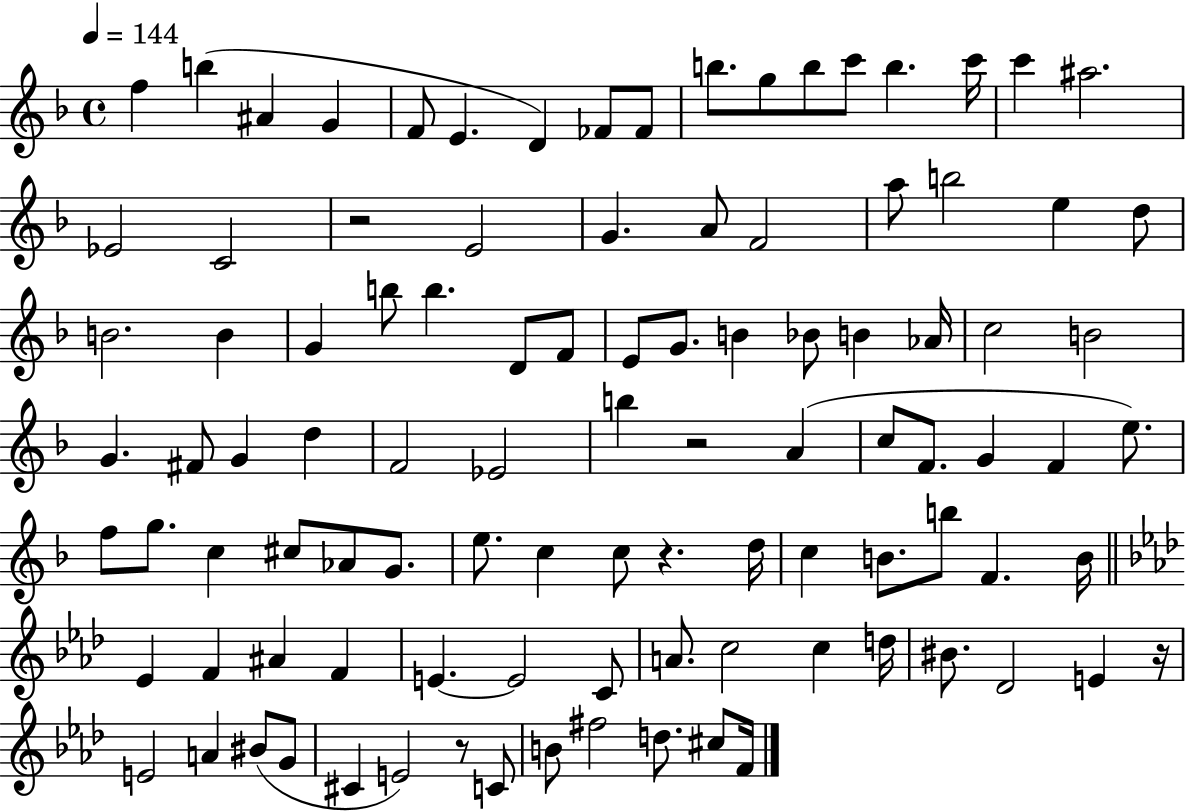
X:1
T:
M:C
L:1/8
Q:1/4=144
K:F
f2 (=b2 ^A2 G2 | F E3 D2) _F _F | =b3/2 g =b c' =b3 c'/2 | c'2 ^a6 |
_E4 C4 | z4 E4 | G3 A F4 | a =b4 e2 d |
=B6 =B2 | G2 =b =b3 D F | E G3/2 =B2 _B =B2 _A/2 | c4 =B4 |
G3 ^F G2 d2 | F4 _E4 | =b2 z4 (A2 | c F3/2 G2 F2 e3/2) |
f g3/2 c2 ^c _A G3/2 | e3/2 c2 c z3 d/2 | c2 =B3/2 =b F3 =B/2 ||
K:Ab
E2 F2 ^A2 F2 | =E3- =E4 C | =A3/2 c4 c2 =d/2 | ^B3/2 D4 =E2 z/2 |
=E4 =A2 (^B G | ^C2 =E4) z =C | =B ^f4 =d3/2 ^c =F/2 |]